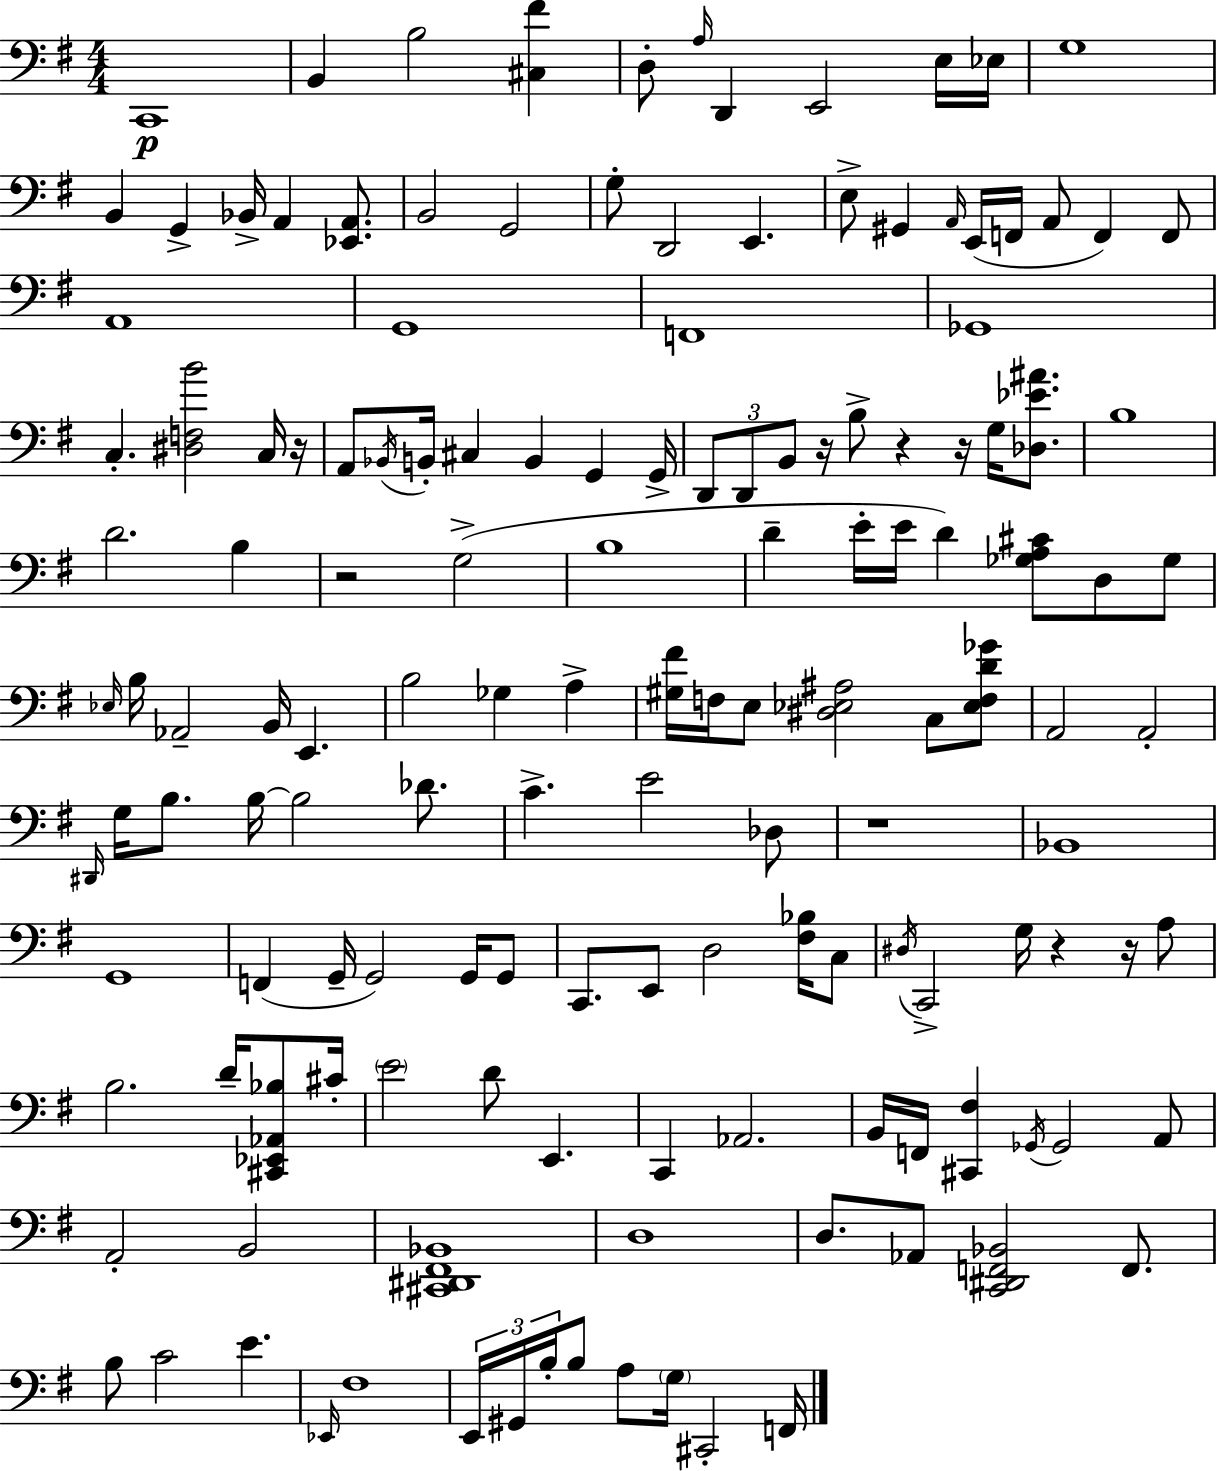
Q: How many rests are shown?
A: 8